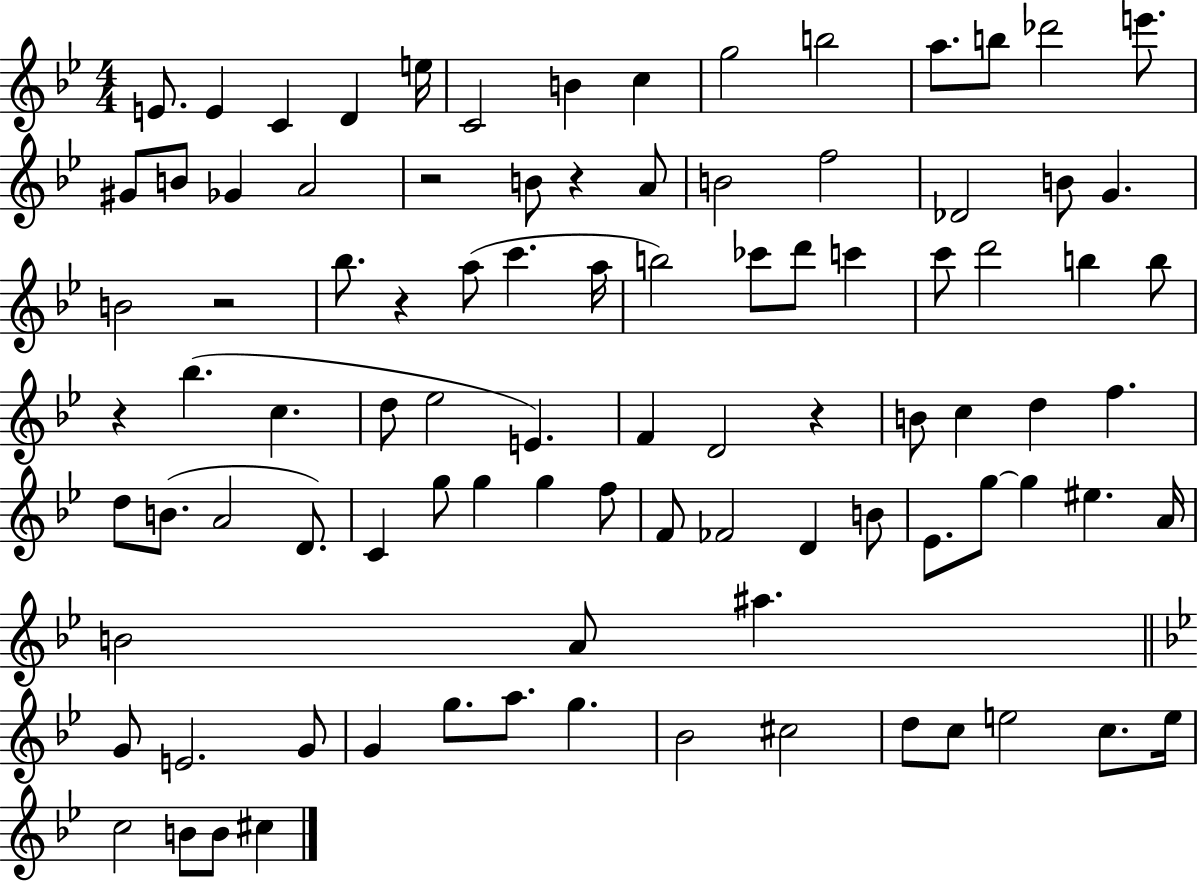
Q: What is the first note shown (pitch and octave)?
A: E4